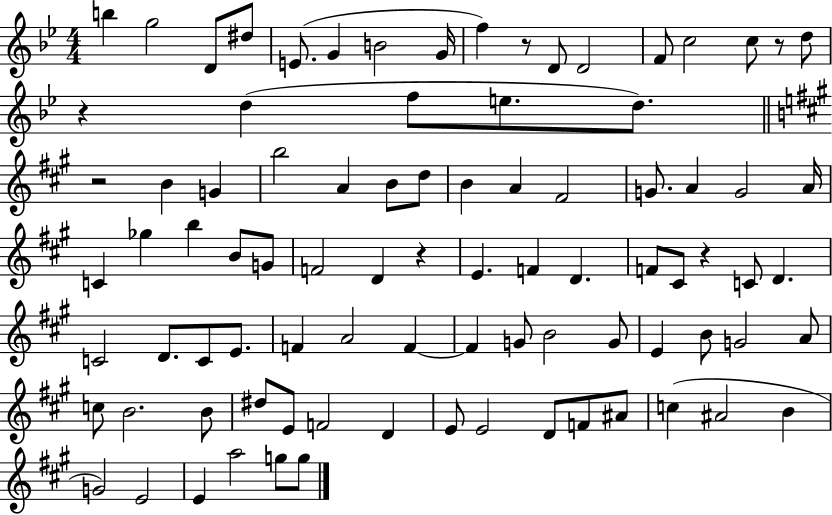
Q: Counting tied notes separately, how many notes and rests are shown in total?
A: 88